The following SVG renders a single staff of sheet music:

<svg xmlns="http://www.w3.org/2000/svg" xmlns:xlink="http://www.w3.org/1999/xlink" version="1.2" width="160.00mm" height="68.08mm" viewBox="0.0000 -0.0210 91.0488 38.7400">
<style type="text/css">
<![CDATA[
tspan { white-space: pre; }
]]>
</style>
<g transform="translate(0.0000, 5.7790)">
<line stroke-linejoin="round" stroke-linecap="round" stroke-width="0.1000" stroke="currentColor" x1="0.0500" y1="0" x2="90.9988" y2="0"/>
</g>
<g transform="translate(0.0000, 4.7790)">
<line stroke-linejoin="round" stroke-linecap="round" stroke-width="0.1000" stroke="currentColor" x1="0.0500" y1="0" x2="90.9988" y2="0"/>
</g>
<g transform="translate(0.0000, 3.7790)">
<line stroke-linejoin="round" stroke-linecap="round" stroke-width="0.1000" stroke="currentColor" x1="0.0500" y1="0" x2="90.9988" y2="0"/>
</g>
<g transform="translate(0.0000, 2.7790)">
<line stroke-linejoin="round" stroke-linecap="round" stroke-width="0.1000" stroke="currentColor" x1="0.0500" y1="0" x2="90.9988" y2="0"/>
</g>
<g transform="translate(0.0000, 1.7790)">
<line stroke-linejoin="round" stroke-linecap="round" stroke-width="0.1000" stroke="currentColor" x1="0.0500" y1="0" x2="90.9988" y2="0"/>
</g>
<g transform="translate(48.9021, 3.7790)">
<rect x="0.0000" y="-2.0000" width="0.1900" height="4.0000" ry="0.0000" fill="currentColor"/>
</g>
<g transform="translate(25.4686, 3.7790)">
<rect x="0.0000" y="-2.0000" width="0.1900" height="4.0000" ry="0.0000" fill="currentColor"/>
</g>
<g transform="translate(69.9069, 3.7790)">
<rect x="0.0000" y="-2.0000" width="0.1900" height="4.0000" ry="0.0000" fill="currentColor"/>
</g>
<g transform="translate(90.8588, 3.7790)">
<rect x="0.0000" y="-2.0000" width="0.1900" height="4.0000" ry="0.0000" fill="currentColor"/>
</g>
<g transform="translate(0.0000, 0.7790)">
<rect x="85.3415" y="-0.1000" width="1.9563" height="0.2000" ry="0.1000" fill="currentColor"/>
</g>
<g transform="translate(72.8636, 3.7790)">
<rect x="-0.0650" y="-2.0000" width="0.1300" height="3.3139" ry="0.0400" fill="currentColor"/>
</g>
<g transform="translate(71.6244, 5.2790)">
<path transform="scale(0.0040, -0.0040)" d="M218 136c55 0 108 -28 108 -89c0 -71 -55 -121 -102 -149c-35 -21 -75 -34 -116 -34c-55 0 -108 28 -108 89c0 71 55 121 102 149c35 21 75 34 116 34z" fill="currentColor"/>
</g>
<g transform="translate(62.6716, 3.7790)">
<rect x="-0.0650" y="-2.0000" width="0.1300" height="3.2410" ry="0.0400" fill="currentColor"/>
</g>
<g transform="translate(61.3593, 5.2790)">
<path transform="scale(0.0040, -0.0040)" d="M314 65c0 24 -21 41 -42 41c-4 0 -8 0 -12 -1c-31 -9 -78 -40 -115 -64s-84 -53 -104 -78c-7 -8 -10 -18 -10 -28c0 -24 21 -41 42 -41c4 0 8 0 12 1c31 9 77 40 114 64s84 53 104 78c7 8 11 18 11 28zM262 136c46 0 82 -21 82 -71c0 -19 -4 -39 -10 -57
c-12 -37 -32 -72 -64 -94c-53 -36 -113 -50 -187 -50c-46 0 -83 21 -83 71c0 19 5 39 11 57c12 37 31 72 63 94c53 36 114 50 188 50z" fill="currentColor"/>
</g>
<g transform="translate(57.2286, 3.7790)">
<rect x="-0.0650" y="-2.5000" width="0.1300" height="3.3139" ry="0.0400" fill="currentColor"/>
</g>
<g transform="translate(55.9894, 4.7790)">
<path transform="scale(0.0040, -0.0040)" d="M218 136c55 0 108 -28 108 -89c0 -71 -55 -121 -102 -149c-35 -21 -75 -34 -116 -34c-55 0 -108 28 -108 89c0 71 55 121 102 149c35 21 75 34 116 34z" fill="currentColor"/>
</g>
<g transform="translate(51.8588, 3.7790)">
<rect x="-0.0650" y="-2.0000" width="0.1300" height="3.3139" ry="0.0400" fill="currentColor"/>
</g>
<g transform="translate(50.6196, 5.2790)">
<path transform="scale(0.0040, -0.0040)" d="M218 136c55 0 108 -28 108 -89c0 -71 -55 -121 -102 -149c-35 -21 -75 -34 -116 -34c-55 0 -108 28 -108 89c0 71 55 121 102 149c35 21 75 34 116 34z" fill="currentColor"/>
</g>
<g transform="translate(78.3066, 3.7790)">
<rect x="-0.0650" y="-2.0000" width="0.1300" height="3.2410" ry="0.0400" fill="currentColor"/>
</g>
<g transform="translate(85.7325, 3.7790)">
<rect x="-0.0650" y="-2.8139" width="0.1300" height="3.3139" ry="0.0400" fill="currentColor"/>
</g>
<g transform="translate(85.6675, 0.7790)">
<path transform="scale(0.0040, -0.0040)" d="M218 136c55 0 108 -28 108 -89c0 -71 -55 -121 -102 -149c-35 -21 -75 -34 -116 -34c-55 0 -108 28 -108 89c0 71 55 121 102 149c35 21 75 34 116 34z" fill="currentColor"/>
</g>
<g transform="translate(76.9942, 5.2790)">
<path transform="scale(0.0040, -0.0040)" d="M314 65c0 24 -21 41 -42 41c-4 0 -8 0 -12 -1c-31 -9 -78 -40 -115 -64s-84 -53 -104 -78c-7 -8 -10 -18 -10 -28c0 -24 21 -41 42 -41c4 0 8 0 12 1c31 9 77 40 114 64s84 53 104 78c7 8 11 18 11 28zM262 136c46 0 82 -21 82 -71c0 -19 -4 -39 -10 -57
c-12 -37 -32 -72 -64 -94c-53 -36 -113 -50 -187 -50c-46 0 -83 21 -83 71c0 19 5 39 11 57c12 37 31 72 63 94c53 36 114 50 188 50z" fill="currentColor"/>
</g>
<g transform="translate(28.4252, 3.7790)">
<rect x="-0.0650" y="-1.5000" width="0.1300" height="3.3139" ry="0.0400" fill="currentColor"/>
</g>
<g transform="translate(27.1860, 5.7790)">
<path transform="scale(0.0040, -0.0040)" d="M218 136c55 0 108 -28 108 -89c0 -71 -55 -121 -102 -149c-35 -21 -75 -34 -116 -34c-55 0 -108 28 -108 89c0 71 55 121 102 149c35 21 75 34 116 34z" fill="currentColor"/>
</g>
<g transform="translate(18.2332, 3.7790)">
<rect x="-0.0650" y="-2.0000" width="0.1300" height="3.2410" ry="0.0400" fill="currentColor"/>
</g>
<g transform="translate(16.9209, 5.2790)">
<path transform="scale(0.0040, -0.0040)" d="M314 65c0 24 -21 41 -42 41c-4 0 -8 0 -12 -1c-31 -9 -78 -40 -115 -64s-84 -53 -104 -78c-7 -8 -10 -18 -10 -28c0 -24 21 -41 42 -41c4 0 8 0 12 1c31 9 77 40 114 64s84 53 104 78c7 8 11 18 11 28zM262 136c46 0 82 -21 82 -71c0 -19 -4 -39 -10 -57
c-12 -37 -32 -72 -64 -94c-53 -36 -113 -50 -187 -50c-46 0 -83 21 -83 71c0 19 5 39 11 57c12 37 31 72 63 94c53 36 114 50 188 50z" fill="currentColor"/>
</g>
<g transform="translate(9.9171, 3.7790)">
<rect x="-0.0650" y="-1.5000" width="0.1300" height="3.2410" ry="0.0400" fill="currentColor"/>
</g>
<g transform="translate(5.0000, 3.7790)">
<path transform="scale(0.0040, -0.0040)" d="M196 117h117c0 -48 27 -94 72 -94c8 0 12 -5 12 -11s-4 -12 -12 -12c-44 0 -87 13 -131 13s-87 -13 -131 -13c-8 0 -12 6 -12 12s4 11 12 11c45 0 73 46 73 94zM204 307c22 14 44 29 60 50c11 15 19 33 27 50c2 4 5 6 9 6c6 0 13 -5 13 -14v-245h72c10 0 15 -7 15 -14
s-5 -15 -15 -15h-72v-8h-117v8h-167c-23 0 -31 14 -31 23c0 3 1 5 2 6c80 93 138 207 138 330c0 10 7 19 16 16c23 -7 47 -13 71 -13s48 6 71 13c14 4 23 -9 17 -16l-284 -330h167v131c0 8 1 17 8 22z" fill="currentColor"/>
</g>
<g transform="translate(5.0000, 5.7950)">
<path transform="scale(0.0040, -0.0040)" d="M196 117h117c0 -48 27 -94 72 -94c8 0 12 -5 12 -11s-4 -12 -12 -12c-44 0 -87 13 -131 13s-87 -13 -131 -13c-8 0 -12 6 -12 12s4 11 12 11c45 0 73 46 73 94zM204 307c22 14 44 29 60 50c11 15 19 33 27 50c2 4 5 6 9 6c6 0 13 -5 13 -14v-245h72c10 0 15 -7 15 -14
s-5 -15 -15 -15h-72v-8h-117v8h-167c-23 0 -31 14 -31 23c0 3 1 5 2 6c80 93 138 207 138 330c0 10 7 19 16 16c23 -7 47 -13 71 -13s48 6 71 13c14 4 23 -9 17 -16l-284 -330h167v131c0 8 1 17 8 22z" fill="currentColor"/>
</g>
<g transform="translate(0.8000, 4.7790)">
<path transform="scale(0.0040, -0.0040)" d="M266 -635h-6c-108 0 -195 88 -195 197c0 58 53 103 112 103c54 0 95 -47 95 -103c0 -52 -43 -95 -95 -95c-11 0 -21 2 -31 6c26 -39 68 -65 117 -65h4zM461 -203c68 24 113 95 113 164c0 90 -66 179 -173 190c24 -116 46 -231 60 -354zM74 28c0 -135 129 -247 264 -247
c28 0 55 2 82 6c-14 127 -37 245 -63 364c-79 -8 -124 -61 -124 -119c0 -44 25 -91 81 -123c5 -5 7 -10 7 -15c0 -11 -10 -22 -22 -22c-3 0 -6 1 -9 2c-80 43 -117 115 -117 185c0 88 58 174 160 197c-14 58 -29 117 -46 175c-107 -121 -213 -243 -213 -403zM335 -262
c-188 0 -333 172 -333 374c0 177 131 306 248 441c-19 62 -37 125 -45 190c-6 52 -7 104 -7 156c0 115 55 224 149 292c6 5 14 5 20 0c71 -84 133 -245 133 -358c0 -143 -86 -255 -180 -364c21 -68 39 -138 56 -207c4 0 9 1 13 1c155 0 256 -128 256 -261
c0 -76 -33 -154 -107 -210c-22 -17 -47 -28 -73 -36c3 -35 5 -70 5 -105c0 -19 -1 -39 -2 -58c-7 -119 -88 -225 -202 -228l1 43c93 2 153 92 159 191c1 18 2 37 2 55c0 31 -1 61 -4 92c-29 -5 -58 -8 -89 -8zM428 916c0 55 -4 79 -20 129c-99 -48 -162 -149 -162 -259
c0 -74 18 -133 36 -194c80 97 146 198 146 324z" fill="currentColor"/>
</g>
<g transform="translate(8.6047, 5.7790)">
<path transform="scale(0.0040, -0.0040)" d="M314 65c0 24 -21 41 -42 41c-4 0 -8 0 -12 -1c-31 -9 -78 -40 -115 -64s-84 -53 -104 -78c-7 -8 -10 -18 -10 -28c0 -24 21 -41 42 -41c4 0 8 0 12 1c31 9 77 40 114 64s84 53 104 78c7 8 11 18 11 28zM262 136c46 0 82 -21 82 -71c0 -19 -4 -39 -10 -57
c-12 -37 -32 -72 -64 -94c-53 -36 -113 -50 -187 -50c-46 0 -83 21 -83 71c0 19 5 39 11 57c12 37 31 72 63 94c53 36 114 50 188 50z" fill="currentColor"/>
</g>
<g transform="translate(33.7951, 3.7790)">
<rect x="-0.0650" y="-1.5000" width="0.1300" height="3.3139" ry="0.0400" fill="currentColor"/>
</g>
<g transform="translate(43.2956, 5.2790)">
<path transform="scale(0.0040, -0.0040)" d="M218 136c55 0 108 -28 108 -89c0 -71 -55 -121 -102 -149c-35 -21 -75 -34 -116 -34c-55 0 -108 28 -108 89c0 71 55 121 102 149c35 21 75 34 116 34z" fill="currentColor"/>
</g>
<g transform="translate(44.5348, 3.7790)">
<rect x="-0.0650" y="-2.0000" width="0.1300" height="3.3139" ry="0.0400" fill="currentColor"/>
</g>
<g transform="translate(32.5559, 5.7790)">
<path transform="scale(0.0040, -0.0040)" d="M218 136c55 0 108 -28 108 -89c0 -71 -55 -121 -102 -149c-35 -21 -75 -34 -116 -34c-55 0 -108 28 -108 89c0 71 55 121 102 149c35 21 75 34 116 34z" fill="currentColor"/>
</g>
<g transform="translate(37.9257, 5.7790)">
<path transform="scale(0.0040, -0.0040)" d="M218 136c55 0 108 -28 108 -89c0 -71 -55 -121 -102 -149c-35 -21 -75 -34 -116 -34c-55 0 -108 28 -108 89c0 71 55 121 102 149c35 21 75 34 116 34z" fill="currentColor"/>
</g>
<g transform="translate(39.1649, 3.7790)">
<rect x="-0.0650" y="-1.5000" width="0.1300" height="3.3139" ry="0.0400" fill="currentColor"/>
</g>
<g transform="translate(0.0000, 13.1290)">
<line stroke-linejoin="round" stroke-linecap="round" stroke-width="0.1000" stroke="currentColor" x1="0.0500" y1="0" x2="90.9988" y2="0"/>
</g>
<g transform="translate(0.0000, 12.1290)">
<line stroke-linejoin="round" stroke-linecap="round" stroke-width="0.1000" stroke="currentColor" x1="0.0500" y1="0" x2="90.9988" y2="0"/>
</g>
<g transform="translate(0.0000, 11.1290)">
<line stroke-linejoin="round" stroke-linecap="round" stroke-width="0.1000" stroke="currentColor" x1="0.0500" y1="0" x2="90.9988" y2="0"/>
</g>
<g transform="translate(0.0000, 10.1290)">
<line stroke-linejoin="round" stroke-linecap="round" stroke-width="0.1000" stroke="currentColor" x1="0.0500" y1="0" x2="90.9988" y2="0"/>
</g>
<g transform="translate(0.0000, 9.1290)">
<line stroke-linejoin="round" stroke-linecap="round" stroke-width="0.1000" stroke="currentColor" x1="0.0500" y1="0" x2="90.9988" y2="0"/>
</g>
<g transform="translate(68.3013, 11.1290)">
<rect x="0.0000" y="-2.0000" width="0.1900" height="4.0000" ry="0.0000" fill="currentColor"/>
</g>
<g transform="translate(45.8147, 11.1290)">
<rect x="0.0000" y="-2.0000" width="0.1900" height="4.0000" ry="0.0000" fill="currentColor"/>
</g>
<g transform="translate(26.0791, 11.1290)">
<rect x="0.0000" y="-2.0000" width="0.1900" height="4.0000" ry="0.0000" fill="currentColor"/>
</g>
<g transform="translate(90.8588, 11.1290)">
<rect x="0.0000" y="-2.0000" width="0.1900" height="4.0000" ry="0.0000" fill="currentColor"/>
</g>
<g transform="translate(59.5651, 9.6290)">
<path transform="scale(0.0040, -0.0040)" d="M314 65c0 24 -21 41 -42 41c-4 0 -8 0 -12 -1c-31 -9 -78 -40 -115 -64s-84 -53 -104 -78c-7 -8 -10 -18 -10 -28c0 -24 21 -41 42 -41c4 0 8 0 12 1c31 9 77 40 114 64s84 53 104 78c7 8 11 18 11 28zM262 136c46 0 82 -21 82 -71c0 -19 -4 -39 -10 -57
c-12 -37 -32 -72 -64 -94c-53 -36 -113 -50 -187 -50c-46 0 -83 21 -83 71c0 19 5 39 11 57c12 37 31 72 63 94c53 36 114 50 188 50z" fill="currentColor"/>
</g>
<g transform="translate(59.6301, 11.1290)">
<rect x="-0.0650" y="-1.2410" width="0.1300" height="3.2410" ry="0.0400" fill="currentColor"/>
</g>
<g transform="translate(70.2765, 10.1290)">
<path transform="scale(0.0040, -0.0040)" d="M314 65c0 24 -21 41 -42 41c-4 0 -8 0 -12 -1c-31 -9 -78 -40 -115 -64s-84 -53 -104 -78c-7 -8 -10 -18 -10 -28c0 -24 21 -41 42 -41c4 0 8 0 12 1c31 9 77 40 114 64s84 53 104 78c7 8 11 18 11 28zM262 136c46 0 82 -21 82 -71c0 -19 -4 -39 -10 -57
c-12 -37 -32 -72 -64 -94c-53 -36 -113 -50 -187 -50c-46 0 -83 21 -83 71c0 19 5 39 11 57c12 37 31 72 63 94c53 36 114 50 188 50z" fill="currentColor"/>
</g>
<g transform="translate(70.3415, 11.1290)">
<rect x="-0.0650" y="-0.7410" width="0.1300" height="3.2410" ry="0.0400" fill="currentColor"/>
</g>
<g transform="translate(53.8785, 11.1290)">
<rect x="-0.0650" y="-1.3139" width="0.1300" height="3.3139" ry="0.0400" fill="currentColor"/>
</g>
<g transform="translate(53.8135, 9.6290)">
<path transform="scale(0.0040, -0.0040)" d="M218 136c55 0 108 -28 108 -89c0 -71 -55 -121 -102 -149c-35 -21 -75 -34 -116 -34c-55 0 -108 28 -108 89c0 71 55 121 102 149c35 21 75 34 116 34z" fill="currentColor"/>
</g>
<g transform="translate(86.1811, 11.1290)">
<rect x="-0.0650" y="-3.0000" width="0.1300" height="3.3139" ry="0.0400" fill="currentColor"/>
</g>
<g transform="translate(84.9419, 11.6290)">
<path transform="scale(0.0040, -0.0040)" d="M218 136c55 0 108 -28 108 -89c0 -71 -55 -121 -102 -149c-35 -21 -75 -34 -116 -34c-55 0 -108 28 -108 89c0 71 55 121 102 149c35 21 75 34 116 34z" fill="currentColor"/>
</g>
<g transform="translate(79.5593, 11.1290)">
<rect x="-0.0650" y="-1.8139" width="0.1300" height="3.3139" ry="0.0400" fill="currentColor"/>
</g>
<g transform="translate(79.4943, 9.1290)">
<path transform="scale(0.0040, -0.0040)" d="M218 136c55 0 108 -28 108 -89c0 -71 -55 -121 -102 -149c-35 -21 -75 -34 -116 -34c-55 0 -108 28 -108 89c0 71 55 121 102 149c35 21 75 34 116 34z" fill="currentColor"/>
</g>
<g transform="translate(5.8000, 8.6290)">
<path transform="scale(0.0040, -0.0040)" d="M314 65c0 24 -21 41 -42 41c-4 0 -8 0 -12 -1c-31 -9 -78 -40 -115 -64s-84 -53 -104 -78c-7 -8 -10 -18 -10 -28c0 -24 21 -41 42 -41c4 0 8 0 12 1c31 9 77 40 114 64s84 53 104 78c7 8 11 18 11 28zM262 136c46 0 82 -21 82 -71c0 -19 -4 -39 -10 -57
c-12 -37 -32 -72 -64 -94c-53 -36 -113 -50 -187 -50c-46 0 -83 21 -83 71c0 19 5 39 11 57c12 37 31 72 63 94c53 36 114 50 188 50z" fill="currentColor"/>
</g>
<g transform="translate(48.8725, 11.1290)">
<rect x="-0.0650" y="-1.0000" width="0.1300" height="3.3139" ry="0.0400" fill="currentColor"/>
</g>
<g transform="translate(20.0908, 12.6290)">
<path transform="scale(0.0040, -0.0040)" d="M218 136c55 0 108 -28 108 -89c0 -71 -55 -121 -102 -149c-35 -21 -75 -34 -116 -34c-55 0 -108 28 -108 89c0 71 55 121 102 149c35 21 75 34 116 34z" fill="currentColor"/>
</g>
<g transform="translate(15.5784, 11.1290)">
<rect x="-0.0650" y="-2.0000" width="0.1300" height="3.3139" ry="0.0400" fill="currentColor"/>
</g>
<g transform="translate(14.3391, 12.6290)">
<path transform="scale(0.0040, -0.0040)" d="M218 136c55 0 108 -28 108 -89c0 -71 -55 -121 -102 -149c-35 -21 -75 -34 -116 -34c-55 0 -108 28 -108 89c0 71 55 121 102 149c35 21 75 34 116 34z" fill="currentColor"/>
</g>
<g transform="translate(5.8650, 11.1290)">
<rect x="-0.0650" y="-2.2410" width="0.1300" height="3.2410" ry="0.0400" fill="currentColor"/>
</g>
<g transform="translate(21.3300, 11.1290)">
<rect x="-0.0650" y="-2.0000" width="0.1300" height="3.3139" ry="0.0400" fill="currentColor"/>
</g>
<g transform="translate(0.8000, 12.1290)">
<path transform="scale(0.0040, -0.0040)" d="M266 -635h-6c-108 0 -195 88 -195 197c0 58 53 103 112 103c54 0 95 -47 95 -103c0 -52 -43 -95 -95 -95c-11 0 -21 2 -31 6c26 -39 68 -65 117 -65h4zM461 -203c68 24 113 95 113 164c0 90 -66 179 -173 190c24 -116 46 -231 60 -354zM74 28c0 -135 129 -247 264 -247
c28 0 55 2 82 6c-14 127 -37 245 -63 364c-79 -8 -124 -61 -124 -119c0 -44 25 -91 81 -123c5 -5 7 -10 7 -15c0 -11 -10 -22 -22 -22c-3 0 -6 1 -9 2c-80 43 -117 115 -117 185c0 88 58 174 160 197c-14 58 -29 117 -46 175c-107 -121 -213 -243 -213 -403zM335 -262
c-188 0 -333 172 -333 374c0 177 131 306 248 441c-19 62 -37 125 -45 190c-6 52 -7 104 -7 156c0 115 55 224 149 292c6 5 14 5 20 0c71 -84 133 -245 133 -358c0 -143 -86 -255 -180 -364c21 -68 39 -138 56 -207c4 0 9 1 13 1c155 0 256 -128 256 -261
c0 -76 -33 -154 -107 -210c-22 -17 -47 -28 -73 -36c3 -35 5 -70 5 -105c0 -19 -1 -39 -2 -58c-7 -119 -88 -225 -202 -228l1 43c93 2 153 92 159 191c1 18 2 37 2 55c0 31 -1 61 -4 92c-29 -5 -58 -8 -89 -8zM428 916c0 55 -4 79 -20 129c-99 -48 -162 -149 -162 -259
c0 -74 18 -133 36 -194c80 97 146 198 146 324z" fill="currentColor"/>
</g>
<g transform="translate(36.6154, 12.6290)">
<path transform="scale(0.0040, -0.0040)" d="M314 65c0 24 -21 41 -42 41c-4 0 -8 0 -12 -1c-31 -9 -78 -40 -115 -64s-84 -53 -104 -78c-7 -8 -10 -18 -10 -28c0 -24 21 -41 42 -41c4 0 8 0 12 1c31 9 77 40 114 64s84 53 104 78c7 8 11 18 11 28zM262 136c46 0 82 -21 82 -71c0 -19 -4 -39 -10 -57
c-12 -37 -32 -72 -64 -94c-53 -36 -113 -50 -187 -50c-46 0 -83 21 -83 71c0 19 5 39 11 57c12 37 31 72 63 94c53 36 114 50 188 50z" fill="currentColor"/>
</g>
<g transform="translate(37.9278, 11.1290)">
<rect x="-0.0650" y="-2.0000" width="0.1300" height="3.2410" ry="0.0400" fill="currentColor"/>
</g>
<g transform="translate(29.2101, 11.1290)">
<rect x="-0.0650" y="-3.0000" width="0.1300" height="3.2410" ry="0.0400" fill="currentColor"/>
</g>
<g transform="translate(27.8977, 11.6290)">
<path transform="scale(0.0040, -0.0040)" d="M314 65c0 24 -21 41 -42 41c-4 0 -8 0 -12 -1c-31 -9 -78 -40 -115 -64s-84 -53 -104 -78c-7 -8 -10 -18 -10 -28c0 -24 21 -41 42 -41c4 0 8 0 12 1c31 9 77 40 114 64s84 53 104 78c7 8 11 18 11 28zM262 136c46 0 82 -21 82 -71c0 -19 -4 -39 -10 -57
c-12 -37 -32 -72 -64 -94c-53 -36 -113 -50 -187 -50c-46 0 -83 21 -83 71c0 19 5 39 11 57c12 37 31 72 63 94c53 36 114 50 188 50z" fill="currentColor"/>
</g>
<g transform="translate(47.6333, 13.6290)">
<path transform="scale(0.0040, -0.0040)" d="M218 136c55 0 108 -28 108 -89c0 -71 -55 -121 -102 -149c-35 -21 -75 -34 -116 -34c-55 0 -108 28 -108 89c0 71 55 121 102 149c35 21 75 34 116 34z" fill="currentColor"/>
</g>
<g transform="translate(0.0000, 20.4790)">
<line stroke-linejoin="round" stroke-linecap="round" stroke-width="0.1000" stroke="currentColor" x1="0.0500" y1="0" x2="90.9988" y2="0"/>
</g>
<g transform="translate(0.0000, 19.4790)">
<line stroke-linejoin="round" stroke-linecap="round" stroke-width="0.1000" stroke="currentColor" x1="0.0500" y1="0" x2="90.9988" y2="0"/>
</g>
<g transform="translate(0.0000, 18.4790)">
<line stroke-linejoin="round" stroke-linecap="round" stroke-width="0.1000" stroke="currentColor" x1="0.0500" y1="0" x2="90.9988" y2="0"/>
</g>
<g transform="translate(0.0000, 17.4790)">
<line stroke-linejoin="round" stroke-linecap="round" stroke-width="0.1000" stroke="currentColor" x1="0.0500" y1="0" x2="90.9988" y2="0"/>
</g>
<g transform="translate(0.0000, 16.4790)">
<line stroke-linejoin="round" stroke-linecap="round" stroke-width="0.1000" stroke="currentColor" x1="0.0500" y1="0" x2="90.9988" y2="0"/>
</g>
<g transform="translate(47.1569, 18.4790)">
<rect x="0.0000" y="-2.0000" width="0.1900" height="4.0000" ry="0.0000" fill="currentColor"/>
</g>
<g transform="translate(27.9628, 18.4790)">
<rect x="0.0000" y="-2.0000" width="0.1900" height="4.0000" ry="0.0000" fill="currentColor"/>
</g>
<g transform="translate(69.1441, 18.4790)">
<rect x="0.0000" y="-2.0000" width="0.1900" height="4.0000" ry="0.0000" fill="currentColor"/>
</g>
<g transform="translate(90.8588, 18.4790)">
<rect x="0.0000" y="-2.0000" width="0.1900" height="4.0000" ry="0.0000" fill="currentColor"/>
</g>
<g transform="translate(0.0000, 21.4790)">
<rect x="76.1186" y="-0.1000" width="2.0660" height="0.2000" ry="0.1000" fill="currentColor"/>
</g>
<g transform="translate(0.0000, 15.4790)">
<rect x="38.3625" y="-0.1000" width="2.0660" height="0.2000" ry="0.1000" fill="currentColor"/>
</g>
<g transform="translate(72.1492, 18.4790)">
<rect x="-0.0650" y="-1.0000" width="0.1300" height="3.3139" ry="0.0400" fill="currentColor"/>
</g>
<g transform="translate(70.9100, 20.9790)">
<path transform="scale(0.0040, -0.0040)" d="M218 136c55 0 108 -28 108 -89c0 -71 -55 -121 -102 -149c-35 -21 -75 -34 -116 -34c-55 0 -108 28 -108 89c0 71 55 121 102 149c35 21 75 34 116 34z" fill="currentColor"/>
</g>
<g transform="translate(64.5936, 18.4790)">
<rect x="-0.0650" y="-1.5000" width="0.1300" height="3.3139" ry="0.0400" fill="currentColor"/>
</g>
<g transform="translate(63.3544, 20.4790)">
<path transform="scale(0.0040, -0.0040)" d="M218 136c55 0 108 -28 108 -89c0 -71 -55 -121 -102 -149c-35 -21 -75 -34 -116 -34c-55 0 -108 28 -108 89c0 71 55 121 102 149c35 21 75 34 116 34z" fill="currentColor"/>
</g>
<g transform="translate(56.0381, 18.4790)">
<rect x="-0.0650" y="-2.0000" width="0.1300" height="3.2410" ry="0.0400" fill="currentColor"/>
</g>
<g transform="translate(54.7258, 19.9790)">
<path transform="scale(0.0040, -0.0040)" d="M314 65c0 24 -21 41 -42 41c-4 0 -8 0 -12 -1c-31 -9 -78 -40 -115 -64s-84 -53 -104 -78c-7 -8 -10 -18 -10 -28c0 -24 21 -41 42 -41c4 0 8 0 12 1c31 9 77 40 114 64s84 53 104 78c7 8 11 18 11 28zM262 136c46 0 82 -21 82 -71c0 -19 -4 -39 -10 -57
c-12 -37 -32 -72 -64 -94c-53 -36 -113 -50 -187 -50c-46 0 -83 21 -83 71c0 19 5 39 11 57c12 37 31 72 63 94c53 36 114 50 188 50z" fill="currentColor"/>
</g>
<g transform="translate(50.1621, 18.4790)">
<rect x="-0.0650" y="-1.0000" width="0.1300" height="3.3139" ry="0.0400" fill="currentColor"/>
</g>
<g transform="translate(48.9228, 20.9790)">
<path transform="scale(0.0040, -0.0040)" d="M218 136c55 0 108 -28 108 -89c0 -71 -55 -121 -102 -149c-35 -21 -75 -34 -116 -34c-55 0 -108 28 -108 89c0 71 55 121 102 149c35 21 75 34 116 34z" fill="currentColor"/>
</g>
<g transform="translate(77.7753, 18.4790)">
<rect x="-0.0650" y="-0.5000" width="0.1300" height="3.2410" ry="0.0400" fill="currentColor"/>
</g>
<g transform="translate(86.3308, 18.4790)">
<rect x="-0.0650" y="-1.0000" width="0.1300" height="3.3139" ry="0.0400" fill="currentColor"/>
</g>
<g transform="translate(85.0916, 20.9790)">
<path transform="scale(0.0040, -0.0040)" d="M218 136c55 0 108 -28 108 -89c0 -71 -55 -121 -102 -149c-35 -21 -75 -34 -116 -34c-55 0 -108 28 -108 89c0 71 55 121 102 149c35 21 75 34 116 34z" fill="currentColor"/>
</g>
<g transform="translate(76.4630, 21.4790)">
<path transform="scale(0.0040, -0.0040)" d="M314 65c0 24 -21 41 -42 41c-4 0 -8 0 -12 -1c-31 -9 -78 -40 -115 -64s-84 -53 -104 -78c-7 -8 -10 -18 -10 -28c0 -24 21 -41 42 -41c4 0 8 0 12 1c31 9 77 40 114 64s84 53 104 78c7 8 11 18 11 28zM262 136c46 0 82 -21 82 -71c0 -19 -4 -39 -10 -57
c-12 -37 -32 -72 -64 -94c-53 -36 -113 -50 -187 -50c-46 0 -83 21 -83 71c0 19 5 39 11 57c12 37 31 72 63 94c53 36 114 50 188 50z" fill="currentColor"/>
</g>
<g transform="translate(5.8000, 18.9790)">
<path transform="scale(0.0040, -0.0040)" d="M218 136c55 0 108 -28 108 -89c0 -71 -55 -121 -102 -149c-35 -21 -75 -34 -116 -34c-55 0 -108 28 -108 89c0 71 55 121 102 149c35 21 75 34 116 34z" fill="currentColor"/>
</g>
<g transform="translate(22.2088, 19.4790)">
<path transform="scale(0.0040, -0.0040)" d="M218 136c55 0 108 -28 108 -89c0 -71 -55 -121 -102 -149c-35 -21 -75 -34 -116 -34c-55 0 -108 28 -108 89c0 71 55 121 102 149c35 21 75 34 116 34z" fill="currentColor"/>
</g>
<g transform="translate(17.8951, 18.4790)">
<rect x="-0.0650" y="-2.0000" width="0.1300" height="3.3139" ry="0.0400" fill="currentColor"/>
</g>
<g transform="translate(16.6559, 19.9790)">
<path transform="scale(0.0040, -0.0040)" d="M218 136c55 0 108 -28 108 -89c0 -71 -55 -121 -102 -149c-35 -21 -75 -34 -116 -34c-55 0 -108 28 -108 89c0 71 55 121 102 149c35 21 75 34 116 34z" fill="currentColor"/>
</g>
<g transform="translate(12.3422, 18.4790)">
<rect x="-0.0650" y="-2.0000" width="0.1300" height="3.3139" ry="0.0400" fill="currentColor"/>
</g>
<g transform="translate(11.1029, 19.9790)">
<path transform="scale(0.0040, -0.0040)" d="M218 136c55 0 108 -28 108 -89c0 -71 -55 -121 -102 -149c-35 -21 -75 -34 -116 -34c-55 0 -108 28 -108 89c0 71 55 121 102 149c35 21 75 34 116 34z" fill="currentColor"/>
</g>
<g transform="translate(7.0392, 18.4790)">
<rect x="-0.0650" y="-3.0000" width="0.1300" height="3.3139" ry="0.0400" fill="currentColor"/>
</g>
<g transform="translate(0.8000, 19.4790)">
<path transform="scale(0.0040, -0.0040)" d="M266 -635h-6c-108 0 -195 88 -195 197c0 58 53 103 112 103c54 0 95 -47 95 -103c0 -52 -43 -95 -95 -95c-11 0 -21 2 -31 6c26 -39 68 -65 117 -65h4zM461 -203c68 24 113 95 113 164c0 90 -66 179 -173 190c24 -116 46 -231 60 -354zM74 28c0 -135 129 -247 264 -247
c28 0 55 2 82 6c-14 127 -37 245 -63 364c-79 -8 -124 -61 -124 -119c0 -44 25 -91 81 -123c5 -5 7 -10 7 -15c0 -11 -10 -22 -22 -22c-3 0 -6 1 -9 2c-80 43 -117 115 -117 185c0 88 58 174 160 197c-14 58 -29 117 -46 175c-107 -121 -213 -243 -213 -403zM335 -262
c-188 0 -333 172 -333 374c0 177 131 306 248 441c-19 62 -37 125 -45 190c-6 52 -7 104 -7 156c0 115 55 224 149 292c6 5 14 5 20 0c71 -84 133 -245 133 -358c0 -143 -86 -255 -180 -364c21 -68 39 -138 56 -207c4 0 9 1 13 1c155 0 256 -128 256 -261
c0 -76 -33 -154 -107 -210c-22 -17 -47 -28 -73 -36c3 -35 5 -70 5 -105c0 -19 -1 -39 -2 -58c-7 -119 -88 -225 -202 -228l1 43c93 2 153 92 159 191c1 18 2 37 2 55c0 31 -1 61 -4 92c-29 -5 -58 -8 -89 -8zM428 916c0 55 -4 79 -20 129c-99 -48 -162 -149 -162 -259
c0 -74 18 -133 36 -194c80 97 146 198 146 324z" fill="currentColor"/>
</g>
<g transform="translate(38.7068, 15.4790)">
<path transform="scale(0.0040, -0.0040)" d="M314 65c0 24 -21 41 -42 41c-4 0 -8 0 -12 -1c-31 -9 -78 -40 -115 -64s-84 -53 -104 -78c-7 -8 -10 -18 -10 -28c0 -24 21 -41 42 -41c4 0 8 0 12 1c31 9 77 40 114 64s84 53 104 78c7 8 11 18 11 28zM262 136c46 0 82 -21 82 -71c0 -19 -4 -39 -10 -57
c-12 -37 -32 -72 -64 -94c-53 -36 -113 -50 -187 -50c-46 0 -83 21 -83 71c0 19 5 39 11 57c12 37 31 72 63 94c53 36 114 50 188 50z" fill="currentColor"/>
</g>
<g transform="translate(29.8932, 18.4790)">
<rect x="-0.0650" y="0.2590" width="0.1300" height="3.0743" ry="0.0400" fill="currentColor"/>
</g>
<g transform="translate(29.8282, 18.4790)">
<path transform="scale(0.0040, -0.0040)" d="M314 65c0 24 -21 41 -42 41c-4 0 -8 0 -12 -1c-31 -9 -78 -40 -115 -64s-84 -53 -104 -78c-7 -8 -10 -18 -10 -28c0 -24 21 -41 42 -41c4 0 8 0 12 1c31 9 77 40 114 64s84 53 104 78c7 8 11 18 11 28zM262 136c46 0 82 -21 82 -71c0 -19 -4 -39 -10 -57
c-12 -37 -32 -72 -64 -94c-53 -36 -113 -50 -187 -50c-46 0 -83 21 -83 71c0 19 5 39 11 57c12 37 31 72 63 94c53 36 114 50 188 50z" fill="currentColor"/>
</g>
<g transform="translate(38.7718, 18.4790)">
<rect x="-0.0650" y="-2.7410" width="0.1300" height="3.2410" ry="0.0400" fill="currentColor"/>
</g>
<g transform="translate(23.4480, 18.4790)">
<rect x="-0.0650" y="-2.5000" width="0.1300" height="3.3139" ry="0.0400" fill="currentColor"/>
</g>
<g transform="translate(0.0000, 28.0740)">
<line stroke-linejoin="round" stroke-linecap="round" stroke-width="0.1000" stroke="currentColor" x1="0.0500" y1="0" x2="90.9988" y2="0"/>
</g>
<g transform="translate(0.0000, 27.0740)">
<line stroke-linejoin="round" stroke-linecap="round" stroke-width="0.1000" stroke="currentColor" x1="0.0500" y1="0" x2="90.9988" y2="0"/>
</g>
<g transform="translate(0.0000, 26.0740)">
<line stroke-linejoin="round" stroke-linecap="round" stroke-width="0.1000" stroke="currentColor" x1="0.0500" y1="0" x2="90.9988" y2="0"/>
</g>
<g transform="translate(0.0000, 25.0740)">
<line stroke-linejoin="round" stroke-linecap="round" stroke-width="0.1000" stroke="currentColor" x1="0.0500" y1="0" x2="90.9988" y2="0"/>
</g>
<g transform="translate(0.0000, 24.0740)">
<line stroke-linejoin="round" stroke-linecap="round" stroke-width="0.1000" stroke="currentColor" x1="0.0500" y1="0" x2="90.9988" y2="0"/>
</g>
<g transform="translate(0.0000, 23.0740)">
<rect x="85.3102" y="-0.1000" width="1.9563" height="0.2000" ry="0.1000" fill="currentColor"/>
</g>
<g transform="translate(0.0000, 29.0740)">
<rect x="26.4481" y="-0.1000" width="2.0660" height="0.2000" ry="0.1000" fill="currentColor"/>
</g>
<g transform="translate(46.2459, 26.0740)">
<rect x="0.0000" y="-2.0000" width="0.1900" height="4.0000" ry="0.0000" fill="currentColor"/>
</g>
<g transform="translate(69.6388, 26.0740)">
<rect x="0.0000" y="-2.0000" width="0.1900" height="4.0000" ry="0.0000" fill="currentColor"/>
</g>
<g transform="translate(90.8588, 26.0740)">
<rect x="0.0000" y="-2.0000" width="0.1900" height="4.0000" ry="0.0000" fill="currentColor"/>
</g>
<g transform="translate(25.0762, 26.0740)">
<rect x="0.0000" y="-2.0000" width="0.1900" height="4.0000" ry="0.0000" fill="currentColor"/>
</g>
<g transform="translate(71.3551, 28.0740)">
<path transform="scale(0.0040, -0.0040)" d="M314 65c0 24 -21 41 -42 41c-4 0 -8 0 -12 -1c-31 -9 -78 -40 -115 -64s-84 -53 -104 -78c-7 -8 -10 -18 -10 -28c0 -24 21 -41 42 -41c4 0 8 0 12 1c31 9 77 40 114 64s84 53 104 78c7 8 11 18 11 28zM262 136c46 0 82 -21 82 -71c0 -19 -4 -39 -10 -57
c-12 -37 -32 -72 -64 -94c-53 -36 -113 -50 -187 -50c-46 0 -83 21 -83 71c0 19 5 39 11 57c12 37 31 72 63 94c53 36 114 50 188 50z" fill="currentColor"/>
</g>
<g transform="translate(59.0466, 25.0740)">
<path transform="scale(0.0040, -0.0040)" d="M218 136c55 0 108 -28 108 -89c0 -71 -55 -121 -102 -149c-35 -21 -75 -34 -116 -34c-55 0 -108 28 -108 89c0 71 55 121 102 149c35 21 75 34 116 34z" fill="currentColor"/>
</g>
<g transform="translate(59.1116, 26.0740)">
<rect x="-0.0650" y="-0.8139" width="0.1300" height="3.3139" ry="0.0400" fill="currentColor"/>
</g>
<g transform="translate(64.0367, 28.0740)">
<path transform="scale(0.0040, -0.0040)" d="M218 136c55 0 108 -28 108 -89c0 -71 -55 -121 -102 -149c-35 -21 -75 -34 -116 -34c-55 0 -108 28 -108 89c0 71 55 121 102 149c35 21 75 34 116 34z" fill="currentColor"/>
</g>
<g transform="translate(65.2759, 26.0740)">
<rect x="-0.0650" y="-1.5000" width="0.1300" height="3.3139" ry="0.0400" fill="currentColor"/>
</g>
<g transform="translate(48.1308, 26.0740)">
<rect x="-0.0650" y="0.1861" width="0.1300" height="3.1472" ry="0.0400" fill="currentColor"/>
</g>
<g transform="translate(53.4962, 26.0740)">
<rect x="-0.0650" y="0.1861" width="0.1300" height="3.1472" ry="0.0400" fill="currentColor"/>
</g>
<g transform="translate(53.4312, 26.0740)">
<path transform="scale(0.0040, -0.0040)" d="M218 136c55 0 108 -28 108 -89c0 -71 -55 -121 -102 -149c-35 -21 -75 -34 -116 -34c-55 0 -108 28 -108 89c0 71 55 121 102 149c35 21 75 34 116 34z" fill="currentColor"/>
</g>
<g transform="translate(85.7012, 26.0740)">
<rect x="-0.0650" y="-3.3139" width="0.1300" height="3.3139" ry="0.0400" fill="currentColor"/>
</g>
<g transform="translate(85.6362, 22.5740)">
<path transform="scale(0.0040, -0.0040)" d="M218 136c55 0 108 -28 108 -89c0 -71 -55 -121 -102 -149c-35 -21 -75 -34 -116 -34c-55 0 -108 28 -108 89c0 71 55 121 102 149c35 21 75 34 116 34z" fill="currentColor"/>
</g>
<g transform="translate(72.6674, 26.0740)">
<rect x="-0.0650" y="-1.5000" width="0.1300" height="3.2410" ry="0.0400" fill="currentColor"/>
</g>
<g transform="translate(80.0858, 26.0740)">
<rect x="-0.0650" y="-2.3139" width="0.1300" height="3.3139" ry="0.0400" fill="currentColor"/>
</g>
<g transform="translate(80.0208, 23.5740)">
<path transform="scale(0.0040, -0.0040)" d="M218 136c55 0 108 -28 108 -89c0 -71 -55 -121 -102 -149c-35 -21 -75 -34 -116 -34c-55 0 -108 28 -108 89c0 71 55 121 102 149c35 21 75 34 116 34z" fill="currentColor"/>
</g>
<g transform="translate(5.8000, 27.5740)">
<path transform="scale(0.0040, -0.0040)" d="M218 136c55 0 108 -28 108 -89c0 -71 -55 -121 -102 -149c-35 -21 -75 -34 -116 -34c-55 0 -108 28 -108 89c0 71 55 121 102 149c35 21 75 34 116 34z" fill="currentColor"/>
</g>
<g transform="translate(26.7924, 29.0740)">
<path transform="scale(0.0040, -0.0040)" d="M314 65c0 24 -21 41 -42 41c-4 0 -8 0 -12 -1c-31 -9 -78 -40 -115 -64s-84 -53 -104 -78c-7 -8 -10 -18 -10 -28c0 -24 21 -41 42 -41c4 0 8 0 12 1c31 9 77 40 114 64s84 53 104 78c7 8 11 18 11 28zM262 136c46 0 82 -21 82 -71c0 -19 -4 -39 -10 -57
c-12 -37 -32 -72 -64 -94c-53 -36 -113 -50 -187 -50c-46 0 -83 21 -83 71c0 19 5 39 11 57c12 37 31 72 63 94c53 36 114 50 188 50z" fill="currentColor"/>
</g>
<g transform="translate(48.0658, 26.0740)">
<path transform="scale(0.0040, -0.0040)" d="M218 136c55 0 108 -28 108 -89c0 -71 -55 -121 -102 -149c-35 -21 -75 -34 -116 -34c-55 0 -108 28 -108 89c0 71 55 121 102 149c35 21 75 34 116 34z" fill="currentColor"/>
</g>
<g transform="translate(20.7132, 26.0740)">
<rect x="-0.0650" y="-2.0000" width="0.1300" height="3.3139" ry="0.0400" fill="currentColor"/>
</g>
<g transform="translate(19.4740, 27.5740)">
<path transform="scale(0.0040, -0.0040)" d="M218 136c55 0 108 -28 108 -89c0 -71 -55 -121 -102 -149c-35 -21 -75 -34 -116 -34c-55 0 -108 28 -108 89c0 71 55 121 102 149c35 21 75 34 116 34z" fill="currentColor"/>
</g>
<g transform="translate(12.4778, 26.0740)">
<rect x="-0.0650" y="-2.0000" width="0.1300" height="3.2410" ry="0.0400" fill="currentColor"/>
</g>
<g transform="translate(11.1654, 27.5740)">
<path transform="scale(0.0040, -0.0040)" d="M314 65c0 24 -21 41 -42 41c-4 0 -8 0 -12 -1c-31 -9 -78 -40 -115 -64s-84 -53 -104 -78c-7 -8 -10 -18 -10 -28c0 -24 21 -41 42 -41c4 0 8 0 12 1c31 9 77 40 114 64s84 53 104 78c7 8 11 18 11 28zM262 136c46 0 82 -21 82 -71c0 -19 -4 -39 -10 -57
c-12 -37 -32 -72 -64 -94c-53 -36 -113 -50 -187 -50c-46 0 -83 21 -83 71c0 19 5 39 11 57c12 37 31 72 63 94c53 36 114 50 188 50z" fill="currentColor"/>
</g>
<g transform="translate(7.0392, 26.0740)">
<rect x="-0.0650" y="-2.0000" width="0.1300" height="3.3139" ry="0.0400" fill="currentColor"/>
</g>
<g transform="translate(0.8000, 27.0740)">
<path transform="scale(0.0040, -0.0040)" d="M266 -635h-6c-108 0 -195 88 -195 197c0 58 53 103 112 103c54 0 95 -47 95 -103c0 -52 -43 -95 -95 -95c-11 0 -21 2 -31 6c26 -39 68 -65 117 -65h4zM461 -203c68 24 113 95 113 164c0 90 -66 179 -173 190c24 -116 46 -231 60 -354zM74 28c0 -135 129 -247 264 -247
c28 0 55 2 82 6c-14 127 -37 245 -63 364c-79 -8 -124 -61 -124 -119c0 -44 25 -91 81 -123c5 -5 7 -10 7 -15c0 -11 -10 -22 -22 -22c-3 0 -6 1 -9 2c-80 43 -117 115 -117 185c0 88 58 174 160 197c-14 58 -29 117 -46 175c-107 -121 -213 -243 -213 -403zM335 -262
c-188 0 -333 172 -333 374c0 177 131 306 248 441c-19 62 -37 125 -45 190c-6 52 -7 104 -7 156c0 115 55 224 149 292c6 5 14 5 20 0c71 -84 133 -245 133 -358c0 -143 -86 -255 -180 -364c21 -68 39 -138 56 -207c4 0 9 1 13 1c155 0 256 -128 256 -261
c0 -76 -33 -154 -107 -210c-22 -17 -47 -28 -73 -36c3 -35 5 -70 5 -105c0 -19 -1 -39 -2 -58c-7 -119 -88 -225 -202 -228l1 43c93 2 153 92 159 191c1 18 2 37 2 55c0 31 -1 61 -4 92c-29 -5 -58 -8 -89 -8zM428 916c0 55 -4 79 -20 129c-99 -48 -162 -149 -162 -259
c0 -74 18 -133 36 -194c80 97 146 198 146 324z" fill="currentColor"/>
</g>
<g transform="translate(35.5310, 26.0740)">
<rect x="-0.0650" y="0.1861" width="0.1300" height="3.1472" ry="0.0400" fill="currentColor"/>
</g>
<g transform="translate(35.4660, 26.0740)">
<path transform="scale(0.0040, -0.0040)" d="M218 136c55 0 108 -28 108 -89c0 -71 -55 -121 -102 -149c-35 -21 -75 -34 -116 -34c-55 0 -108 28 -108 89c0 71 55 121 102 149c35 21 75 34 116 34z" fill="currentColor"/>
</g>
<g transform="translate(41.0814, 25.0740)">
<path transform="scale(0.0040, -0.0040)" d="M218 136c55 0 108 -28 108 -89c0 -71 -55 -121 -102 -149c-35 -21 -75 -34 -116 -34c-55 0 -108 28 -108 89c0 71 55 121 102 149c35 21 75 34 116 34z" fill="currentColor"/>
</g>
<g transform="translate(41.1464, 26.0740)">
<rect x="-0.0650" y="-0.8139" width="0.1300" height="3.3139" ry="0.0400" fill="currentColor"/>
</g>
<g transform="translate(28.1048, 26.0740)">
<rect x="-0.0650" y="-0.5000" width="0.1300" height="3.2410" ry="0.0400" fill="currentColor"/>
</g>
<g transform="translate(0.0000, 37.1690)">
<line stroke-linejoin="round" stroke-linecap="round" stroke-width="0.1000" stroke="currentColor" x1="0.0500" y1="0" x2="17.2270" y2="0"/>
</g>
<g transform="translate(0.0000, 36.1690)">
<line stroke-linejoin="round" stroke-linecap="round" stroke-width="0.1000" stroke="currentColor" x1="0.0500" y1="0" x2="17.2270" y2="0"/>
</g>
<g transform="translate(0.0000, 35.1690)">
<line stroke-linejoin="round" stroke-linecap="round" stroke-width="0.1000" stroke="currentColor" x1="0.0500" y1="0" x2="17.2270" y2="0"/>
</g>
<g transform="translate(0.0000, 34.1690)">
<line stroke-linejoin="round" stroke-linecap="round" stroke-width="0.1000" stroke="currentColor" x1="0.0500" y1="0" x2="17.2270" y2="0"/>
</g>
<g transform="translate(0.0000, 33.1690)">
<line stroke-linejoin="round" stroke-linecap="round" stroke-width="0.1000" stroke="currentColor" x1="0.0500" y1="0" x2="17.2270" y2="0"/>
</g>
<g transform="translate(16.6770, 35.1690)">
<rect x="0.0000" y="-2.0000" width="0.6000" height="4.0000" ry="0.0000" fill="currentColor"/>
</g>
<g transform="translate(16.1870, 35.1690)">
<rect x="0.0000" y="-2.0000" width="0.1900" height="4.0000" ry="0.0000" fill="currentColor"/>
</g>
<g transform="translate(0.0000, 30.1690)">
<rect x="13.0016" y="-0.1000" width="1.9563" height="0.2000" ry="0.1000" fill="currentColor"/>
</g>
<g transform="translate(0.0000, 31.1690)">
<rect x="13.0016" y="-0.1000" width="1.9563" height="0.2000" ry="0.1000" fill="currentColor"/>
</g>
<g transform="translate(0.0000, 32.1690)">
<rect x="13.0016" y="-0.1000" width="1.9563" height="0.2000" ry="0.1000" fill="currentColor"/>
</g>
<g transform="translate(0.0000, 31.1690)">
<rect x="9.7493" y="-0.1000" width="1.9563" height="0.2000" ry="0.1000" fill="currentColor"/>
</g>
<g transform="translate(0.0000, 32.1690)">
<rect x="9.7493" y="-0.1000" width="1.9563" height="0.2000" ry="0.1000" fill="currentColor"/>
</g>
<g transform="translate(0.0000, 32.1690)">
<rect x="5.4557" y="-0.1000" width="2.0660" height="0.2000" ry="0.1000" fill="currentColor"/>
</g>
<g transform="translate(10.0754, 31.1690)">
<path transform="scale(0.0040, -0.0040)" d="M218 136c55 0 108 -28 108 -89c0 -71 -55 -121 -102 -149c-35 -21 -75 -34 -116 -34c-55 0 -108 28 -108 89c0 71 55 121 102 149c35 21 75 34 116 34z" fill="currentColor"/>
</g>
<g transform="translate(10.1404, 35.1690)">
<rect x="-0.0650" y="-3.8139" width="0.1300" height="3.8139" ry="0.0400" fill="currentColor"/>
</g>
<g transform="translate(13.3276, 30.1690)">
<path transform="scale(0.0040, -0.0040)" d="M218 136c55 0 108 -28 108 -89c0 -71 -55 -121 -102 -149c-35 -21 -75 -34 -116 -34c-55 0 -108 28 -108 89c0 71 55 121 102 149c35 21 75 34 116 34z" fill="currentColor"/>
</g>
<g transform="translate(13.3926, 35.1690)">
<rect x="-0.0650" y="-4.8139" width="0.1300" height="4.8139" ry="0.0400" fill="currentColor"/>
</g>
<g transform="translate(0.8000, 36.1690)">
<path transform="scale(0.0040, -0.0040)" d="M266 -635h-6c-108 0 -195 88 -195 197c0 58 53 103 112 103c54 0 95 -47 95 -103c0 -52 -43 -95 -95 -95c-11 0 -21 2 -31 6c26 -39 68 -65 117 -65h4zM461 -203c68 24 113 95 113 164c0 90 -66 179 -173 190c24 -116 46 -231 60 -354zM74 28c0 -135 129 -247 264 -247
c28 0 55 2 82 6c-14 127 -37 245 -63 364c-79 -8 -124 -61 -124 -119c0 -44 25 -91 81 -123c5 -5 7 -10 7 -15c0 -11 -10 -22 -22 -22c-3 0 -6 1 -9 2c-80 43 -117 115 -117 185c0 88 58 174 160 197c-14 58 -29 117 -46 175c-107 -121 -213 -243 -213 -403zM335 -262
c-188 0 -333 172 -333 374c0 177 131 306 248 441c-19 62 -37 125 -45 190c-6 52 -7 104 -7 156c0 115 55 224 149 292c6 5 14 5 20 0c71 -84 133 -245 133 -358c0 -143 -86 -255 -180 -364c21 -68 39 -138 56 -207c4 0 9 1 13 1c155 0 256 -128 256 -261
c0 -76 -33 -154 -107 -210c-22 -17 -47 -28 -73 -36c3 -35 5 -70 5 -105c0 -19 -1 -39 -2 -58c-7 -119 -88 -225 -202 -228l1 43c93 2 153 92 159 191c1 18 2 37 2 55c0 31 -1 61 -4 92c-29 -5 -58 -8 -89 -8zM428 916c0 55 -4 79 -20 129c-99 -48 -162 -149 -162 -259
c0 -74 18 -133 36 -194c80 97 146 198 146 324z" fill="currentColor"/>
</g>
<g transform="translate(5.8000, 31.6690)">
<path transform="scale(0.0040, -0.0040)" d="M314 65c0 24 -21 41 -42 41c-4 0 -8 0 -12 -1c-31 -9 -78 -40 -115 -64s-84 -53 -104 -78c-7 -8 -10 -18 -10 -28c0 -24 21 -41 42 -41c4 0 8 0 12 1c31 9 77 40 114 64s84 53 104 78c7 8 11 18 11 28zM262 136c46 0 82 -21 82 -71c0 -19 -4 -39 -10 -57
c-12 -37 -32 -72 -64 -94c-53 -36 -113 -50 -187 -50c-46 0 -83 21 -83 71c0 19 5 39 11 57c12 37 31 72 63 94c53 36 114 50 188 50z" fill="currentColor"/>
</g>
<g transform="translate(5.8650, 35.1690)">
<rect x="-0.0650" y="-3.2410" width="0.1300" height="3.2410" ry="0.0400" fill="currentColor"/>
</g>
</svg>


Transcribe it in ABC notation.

X:1
T:
M:4/4
L:1/8
K:C
E4 F4 | E2 E2 E2 F2 | F2 G2 F4 | F2 F4 a2 |
g4 F2 F2 | A4 F4 | D2 e2 e4 | d4 f2 A2 |
A2 F2 F2 G2 | B4 a4 | D2 F4 E2 | D2 C4 D2 |
F2 F4 F2 | C4 B2 d2 | B2 B2 d2 E2 | E4 g2 b2 |
b4 c'2 e'2 |]